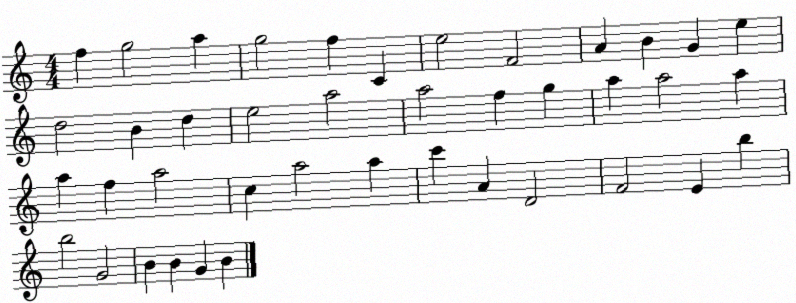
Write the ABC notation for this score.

X:1
T:
M:4/4
L:1/8
K:C
f2 g4 a2 | g4 f2 C2 | e4 F4 | A2 B2 G2 e2 |
d4 B2 d2 | e4 a4 | a4 f2 g2 | a2 a4 a2 |
a2 f2 a4 | c2 a4 a2 | c'2 A2 D4 | F4 E2 b2 |
b4 G4 | B2 B2 G2 B2 |]